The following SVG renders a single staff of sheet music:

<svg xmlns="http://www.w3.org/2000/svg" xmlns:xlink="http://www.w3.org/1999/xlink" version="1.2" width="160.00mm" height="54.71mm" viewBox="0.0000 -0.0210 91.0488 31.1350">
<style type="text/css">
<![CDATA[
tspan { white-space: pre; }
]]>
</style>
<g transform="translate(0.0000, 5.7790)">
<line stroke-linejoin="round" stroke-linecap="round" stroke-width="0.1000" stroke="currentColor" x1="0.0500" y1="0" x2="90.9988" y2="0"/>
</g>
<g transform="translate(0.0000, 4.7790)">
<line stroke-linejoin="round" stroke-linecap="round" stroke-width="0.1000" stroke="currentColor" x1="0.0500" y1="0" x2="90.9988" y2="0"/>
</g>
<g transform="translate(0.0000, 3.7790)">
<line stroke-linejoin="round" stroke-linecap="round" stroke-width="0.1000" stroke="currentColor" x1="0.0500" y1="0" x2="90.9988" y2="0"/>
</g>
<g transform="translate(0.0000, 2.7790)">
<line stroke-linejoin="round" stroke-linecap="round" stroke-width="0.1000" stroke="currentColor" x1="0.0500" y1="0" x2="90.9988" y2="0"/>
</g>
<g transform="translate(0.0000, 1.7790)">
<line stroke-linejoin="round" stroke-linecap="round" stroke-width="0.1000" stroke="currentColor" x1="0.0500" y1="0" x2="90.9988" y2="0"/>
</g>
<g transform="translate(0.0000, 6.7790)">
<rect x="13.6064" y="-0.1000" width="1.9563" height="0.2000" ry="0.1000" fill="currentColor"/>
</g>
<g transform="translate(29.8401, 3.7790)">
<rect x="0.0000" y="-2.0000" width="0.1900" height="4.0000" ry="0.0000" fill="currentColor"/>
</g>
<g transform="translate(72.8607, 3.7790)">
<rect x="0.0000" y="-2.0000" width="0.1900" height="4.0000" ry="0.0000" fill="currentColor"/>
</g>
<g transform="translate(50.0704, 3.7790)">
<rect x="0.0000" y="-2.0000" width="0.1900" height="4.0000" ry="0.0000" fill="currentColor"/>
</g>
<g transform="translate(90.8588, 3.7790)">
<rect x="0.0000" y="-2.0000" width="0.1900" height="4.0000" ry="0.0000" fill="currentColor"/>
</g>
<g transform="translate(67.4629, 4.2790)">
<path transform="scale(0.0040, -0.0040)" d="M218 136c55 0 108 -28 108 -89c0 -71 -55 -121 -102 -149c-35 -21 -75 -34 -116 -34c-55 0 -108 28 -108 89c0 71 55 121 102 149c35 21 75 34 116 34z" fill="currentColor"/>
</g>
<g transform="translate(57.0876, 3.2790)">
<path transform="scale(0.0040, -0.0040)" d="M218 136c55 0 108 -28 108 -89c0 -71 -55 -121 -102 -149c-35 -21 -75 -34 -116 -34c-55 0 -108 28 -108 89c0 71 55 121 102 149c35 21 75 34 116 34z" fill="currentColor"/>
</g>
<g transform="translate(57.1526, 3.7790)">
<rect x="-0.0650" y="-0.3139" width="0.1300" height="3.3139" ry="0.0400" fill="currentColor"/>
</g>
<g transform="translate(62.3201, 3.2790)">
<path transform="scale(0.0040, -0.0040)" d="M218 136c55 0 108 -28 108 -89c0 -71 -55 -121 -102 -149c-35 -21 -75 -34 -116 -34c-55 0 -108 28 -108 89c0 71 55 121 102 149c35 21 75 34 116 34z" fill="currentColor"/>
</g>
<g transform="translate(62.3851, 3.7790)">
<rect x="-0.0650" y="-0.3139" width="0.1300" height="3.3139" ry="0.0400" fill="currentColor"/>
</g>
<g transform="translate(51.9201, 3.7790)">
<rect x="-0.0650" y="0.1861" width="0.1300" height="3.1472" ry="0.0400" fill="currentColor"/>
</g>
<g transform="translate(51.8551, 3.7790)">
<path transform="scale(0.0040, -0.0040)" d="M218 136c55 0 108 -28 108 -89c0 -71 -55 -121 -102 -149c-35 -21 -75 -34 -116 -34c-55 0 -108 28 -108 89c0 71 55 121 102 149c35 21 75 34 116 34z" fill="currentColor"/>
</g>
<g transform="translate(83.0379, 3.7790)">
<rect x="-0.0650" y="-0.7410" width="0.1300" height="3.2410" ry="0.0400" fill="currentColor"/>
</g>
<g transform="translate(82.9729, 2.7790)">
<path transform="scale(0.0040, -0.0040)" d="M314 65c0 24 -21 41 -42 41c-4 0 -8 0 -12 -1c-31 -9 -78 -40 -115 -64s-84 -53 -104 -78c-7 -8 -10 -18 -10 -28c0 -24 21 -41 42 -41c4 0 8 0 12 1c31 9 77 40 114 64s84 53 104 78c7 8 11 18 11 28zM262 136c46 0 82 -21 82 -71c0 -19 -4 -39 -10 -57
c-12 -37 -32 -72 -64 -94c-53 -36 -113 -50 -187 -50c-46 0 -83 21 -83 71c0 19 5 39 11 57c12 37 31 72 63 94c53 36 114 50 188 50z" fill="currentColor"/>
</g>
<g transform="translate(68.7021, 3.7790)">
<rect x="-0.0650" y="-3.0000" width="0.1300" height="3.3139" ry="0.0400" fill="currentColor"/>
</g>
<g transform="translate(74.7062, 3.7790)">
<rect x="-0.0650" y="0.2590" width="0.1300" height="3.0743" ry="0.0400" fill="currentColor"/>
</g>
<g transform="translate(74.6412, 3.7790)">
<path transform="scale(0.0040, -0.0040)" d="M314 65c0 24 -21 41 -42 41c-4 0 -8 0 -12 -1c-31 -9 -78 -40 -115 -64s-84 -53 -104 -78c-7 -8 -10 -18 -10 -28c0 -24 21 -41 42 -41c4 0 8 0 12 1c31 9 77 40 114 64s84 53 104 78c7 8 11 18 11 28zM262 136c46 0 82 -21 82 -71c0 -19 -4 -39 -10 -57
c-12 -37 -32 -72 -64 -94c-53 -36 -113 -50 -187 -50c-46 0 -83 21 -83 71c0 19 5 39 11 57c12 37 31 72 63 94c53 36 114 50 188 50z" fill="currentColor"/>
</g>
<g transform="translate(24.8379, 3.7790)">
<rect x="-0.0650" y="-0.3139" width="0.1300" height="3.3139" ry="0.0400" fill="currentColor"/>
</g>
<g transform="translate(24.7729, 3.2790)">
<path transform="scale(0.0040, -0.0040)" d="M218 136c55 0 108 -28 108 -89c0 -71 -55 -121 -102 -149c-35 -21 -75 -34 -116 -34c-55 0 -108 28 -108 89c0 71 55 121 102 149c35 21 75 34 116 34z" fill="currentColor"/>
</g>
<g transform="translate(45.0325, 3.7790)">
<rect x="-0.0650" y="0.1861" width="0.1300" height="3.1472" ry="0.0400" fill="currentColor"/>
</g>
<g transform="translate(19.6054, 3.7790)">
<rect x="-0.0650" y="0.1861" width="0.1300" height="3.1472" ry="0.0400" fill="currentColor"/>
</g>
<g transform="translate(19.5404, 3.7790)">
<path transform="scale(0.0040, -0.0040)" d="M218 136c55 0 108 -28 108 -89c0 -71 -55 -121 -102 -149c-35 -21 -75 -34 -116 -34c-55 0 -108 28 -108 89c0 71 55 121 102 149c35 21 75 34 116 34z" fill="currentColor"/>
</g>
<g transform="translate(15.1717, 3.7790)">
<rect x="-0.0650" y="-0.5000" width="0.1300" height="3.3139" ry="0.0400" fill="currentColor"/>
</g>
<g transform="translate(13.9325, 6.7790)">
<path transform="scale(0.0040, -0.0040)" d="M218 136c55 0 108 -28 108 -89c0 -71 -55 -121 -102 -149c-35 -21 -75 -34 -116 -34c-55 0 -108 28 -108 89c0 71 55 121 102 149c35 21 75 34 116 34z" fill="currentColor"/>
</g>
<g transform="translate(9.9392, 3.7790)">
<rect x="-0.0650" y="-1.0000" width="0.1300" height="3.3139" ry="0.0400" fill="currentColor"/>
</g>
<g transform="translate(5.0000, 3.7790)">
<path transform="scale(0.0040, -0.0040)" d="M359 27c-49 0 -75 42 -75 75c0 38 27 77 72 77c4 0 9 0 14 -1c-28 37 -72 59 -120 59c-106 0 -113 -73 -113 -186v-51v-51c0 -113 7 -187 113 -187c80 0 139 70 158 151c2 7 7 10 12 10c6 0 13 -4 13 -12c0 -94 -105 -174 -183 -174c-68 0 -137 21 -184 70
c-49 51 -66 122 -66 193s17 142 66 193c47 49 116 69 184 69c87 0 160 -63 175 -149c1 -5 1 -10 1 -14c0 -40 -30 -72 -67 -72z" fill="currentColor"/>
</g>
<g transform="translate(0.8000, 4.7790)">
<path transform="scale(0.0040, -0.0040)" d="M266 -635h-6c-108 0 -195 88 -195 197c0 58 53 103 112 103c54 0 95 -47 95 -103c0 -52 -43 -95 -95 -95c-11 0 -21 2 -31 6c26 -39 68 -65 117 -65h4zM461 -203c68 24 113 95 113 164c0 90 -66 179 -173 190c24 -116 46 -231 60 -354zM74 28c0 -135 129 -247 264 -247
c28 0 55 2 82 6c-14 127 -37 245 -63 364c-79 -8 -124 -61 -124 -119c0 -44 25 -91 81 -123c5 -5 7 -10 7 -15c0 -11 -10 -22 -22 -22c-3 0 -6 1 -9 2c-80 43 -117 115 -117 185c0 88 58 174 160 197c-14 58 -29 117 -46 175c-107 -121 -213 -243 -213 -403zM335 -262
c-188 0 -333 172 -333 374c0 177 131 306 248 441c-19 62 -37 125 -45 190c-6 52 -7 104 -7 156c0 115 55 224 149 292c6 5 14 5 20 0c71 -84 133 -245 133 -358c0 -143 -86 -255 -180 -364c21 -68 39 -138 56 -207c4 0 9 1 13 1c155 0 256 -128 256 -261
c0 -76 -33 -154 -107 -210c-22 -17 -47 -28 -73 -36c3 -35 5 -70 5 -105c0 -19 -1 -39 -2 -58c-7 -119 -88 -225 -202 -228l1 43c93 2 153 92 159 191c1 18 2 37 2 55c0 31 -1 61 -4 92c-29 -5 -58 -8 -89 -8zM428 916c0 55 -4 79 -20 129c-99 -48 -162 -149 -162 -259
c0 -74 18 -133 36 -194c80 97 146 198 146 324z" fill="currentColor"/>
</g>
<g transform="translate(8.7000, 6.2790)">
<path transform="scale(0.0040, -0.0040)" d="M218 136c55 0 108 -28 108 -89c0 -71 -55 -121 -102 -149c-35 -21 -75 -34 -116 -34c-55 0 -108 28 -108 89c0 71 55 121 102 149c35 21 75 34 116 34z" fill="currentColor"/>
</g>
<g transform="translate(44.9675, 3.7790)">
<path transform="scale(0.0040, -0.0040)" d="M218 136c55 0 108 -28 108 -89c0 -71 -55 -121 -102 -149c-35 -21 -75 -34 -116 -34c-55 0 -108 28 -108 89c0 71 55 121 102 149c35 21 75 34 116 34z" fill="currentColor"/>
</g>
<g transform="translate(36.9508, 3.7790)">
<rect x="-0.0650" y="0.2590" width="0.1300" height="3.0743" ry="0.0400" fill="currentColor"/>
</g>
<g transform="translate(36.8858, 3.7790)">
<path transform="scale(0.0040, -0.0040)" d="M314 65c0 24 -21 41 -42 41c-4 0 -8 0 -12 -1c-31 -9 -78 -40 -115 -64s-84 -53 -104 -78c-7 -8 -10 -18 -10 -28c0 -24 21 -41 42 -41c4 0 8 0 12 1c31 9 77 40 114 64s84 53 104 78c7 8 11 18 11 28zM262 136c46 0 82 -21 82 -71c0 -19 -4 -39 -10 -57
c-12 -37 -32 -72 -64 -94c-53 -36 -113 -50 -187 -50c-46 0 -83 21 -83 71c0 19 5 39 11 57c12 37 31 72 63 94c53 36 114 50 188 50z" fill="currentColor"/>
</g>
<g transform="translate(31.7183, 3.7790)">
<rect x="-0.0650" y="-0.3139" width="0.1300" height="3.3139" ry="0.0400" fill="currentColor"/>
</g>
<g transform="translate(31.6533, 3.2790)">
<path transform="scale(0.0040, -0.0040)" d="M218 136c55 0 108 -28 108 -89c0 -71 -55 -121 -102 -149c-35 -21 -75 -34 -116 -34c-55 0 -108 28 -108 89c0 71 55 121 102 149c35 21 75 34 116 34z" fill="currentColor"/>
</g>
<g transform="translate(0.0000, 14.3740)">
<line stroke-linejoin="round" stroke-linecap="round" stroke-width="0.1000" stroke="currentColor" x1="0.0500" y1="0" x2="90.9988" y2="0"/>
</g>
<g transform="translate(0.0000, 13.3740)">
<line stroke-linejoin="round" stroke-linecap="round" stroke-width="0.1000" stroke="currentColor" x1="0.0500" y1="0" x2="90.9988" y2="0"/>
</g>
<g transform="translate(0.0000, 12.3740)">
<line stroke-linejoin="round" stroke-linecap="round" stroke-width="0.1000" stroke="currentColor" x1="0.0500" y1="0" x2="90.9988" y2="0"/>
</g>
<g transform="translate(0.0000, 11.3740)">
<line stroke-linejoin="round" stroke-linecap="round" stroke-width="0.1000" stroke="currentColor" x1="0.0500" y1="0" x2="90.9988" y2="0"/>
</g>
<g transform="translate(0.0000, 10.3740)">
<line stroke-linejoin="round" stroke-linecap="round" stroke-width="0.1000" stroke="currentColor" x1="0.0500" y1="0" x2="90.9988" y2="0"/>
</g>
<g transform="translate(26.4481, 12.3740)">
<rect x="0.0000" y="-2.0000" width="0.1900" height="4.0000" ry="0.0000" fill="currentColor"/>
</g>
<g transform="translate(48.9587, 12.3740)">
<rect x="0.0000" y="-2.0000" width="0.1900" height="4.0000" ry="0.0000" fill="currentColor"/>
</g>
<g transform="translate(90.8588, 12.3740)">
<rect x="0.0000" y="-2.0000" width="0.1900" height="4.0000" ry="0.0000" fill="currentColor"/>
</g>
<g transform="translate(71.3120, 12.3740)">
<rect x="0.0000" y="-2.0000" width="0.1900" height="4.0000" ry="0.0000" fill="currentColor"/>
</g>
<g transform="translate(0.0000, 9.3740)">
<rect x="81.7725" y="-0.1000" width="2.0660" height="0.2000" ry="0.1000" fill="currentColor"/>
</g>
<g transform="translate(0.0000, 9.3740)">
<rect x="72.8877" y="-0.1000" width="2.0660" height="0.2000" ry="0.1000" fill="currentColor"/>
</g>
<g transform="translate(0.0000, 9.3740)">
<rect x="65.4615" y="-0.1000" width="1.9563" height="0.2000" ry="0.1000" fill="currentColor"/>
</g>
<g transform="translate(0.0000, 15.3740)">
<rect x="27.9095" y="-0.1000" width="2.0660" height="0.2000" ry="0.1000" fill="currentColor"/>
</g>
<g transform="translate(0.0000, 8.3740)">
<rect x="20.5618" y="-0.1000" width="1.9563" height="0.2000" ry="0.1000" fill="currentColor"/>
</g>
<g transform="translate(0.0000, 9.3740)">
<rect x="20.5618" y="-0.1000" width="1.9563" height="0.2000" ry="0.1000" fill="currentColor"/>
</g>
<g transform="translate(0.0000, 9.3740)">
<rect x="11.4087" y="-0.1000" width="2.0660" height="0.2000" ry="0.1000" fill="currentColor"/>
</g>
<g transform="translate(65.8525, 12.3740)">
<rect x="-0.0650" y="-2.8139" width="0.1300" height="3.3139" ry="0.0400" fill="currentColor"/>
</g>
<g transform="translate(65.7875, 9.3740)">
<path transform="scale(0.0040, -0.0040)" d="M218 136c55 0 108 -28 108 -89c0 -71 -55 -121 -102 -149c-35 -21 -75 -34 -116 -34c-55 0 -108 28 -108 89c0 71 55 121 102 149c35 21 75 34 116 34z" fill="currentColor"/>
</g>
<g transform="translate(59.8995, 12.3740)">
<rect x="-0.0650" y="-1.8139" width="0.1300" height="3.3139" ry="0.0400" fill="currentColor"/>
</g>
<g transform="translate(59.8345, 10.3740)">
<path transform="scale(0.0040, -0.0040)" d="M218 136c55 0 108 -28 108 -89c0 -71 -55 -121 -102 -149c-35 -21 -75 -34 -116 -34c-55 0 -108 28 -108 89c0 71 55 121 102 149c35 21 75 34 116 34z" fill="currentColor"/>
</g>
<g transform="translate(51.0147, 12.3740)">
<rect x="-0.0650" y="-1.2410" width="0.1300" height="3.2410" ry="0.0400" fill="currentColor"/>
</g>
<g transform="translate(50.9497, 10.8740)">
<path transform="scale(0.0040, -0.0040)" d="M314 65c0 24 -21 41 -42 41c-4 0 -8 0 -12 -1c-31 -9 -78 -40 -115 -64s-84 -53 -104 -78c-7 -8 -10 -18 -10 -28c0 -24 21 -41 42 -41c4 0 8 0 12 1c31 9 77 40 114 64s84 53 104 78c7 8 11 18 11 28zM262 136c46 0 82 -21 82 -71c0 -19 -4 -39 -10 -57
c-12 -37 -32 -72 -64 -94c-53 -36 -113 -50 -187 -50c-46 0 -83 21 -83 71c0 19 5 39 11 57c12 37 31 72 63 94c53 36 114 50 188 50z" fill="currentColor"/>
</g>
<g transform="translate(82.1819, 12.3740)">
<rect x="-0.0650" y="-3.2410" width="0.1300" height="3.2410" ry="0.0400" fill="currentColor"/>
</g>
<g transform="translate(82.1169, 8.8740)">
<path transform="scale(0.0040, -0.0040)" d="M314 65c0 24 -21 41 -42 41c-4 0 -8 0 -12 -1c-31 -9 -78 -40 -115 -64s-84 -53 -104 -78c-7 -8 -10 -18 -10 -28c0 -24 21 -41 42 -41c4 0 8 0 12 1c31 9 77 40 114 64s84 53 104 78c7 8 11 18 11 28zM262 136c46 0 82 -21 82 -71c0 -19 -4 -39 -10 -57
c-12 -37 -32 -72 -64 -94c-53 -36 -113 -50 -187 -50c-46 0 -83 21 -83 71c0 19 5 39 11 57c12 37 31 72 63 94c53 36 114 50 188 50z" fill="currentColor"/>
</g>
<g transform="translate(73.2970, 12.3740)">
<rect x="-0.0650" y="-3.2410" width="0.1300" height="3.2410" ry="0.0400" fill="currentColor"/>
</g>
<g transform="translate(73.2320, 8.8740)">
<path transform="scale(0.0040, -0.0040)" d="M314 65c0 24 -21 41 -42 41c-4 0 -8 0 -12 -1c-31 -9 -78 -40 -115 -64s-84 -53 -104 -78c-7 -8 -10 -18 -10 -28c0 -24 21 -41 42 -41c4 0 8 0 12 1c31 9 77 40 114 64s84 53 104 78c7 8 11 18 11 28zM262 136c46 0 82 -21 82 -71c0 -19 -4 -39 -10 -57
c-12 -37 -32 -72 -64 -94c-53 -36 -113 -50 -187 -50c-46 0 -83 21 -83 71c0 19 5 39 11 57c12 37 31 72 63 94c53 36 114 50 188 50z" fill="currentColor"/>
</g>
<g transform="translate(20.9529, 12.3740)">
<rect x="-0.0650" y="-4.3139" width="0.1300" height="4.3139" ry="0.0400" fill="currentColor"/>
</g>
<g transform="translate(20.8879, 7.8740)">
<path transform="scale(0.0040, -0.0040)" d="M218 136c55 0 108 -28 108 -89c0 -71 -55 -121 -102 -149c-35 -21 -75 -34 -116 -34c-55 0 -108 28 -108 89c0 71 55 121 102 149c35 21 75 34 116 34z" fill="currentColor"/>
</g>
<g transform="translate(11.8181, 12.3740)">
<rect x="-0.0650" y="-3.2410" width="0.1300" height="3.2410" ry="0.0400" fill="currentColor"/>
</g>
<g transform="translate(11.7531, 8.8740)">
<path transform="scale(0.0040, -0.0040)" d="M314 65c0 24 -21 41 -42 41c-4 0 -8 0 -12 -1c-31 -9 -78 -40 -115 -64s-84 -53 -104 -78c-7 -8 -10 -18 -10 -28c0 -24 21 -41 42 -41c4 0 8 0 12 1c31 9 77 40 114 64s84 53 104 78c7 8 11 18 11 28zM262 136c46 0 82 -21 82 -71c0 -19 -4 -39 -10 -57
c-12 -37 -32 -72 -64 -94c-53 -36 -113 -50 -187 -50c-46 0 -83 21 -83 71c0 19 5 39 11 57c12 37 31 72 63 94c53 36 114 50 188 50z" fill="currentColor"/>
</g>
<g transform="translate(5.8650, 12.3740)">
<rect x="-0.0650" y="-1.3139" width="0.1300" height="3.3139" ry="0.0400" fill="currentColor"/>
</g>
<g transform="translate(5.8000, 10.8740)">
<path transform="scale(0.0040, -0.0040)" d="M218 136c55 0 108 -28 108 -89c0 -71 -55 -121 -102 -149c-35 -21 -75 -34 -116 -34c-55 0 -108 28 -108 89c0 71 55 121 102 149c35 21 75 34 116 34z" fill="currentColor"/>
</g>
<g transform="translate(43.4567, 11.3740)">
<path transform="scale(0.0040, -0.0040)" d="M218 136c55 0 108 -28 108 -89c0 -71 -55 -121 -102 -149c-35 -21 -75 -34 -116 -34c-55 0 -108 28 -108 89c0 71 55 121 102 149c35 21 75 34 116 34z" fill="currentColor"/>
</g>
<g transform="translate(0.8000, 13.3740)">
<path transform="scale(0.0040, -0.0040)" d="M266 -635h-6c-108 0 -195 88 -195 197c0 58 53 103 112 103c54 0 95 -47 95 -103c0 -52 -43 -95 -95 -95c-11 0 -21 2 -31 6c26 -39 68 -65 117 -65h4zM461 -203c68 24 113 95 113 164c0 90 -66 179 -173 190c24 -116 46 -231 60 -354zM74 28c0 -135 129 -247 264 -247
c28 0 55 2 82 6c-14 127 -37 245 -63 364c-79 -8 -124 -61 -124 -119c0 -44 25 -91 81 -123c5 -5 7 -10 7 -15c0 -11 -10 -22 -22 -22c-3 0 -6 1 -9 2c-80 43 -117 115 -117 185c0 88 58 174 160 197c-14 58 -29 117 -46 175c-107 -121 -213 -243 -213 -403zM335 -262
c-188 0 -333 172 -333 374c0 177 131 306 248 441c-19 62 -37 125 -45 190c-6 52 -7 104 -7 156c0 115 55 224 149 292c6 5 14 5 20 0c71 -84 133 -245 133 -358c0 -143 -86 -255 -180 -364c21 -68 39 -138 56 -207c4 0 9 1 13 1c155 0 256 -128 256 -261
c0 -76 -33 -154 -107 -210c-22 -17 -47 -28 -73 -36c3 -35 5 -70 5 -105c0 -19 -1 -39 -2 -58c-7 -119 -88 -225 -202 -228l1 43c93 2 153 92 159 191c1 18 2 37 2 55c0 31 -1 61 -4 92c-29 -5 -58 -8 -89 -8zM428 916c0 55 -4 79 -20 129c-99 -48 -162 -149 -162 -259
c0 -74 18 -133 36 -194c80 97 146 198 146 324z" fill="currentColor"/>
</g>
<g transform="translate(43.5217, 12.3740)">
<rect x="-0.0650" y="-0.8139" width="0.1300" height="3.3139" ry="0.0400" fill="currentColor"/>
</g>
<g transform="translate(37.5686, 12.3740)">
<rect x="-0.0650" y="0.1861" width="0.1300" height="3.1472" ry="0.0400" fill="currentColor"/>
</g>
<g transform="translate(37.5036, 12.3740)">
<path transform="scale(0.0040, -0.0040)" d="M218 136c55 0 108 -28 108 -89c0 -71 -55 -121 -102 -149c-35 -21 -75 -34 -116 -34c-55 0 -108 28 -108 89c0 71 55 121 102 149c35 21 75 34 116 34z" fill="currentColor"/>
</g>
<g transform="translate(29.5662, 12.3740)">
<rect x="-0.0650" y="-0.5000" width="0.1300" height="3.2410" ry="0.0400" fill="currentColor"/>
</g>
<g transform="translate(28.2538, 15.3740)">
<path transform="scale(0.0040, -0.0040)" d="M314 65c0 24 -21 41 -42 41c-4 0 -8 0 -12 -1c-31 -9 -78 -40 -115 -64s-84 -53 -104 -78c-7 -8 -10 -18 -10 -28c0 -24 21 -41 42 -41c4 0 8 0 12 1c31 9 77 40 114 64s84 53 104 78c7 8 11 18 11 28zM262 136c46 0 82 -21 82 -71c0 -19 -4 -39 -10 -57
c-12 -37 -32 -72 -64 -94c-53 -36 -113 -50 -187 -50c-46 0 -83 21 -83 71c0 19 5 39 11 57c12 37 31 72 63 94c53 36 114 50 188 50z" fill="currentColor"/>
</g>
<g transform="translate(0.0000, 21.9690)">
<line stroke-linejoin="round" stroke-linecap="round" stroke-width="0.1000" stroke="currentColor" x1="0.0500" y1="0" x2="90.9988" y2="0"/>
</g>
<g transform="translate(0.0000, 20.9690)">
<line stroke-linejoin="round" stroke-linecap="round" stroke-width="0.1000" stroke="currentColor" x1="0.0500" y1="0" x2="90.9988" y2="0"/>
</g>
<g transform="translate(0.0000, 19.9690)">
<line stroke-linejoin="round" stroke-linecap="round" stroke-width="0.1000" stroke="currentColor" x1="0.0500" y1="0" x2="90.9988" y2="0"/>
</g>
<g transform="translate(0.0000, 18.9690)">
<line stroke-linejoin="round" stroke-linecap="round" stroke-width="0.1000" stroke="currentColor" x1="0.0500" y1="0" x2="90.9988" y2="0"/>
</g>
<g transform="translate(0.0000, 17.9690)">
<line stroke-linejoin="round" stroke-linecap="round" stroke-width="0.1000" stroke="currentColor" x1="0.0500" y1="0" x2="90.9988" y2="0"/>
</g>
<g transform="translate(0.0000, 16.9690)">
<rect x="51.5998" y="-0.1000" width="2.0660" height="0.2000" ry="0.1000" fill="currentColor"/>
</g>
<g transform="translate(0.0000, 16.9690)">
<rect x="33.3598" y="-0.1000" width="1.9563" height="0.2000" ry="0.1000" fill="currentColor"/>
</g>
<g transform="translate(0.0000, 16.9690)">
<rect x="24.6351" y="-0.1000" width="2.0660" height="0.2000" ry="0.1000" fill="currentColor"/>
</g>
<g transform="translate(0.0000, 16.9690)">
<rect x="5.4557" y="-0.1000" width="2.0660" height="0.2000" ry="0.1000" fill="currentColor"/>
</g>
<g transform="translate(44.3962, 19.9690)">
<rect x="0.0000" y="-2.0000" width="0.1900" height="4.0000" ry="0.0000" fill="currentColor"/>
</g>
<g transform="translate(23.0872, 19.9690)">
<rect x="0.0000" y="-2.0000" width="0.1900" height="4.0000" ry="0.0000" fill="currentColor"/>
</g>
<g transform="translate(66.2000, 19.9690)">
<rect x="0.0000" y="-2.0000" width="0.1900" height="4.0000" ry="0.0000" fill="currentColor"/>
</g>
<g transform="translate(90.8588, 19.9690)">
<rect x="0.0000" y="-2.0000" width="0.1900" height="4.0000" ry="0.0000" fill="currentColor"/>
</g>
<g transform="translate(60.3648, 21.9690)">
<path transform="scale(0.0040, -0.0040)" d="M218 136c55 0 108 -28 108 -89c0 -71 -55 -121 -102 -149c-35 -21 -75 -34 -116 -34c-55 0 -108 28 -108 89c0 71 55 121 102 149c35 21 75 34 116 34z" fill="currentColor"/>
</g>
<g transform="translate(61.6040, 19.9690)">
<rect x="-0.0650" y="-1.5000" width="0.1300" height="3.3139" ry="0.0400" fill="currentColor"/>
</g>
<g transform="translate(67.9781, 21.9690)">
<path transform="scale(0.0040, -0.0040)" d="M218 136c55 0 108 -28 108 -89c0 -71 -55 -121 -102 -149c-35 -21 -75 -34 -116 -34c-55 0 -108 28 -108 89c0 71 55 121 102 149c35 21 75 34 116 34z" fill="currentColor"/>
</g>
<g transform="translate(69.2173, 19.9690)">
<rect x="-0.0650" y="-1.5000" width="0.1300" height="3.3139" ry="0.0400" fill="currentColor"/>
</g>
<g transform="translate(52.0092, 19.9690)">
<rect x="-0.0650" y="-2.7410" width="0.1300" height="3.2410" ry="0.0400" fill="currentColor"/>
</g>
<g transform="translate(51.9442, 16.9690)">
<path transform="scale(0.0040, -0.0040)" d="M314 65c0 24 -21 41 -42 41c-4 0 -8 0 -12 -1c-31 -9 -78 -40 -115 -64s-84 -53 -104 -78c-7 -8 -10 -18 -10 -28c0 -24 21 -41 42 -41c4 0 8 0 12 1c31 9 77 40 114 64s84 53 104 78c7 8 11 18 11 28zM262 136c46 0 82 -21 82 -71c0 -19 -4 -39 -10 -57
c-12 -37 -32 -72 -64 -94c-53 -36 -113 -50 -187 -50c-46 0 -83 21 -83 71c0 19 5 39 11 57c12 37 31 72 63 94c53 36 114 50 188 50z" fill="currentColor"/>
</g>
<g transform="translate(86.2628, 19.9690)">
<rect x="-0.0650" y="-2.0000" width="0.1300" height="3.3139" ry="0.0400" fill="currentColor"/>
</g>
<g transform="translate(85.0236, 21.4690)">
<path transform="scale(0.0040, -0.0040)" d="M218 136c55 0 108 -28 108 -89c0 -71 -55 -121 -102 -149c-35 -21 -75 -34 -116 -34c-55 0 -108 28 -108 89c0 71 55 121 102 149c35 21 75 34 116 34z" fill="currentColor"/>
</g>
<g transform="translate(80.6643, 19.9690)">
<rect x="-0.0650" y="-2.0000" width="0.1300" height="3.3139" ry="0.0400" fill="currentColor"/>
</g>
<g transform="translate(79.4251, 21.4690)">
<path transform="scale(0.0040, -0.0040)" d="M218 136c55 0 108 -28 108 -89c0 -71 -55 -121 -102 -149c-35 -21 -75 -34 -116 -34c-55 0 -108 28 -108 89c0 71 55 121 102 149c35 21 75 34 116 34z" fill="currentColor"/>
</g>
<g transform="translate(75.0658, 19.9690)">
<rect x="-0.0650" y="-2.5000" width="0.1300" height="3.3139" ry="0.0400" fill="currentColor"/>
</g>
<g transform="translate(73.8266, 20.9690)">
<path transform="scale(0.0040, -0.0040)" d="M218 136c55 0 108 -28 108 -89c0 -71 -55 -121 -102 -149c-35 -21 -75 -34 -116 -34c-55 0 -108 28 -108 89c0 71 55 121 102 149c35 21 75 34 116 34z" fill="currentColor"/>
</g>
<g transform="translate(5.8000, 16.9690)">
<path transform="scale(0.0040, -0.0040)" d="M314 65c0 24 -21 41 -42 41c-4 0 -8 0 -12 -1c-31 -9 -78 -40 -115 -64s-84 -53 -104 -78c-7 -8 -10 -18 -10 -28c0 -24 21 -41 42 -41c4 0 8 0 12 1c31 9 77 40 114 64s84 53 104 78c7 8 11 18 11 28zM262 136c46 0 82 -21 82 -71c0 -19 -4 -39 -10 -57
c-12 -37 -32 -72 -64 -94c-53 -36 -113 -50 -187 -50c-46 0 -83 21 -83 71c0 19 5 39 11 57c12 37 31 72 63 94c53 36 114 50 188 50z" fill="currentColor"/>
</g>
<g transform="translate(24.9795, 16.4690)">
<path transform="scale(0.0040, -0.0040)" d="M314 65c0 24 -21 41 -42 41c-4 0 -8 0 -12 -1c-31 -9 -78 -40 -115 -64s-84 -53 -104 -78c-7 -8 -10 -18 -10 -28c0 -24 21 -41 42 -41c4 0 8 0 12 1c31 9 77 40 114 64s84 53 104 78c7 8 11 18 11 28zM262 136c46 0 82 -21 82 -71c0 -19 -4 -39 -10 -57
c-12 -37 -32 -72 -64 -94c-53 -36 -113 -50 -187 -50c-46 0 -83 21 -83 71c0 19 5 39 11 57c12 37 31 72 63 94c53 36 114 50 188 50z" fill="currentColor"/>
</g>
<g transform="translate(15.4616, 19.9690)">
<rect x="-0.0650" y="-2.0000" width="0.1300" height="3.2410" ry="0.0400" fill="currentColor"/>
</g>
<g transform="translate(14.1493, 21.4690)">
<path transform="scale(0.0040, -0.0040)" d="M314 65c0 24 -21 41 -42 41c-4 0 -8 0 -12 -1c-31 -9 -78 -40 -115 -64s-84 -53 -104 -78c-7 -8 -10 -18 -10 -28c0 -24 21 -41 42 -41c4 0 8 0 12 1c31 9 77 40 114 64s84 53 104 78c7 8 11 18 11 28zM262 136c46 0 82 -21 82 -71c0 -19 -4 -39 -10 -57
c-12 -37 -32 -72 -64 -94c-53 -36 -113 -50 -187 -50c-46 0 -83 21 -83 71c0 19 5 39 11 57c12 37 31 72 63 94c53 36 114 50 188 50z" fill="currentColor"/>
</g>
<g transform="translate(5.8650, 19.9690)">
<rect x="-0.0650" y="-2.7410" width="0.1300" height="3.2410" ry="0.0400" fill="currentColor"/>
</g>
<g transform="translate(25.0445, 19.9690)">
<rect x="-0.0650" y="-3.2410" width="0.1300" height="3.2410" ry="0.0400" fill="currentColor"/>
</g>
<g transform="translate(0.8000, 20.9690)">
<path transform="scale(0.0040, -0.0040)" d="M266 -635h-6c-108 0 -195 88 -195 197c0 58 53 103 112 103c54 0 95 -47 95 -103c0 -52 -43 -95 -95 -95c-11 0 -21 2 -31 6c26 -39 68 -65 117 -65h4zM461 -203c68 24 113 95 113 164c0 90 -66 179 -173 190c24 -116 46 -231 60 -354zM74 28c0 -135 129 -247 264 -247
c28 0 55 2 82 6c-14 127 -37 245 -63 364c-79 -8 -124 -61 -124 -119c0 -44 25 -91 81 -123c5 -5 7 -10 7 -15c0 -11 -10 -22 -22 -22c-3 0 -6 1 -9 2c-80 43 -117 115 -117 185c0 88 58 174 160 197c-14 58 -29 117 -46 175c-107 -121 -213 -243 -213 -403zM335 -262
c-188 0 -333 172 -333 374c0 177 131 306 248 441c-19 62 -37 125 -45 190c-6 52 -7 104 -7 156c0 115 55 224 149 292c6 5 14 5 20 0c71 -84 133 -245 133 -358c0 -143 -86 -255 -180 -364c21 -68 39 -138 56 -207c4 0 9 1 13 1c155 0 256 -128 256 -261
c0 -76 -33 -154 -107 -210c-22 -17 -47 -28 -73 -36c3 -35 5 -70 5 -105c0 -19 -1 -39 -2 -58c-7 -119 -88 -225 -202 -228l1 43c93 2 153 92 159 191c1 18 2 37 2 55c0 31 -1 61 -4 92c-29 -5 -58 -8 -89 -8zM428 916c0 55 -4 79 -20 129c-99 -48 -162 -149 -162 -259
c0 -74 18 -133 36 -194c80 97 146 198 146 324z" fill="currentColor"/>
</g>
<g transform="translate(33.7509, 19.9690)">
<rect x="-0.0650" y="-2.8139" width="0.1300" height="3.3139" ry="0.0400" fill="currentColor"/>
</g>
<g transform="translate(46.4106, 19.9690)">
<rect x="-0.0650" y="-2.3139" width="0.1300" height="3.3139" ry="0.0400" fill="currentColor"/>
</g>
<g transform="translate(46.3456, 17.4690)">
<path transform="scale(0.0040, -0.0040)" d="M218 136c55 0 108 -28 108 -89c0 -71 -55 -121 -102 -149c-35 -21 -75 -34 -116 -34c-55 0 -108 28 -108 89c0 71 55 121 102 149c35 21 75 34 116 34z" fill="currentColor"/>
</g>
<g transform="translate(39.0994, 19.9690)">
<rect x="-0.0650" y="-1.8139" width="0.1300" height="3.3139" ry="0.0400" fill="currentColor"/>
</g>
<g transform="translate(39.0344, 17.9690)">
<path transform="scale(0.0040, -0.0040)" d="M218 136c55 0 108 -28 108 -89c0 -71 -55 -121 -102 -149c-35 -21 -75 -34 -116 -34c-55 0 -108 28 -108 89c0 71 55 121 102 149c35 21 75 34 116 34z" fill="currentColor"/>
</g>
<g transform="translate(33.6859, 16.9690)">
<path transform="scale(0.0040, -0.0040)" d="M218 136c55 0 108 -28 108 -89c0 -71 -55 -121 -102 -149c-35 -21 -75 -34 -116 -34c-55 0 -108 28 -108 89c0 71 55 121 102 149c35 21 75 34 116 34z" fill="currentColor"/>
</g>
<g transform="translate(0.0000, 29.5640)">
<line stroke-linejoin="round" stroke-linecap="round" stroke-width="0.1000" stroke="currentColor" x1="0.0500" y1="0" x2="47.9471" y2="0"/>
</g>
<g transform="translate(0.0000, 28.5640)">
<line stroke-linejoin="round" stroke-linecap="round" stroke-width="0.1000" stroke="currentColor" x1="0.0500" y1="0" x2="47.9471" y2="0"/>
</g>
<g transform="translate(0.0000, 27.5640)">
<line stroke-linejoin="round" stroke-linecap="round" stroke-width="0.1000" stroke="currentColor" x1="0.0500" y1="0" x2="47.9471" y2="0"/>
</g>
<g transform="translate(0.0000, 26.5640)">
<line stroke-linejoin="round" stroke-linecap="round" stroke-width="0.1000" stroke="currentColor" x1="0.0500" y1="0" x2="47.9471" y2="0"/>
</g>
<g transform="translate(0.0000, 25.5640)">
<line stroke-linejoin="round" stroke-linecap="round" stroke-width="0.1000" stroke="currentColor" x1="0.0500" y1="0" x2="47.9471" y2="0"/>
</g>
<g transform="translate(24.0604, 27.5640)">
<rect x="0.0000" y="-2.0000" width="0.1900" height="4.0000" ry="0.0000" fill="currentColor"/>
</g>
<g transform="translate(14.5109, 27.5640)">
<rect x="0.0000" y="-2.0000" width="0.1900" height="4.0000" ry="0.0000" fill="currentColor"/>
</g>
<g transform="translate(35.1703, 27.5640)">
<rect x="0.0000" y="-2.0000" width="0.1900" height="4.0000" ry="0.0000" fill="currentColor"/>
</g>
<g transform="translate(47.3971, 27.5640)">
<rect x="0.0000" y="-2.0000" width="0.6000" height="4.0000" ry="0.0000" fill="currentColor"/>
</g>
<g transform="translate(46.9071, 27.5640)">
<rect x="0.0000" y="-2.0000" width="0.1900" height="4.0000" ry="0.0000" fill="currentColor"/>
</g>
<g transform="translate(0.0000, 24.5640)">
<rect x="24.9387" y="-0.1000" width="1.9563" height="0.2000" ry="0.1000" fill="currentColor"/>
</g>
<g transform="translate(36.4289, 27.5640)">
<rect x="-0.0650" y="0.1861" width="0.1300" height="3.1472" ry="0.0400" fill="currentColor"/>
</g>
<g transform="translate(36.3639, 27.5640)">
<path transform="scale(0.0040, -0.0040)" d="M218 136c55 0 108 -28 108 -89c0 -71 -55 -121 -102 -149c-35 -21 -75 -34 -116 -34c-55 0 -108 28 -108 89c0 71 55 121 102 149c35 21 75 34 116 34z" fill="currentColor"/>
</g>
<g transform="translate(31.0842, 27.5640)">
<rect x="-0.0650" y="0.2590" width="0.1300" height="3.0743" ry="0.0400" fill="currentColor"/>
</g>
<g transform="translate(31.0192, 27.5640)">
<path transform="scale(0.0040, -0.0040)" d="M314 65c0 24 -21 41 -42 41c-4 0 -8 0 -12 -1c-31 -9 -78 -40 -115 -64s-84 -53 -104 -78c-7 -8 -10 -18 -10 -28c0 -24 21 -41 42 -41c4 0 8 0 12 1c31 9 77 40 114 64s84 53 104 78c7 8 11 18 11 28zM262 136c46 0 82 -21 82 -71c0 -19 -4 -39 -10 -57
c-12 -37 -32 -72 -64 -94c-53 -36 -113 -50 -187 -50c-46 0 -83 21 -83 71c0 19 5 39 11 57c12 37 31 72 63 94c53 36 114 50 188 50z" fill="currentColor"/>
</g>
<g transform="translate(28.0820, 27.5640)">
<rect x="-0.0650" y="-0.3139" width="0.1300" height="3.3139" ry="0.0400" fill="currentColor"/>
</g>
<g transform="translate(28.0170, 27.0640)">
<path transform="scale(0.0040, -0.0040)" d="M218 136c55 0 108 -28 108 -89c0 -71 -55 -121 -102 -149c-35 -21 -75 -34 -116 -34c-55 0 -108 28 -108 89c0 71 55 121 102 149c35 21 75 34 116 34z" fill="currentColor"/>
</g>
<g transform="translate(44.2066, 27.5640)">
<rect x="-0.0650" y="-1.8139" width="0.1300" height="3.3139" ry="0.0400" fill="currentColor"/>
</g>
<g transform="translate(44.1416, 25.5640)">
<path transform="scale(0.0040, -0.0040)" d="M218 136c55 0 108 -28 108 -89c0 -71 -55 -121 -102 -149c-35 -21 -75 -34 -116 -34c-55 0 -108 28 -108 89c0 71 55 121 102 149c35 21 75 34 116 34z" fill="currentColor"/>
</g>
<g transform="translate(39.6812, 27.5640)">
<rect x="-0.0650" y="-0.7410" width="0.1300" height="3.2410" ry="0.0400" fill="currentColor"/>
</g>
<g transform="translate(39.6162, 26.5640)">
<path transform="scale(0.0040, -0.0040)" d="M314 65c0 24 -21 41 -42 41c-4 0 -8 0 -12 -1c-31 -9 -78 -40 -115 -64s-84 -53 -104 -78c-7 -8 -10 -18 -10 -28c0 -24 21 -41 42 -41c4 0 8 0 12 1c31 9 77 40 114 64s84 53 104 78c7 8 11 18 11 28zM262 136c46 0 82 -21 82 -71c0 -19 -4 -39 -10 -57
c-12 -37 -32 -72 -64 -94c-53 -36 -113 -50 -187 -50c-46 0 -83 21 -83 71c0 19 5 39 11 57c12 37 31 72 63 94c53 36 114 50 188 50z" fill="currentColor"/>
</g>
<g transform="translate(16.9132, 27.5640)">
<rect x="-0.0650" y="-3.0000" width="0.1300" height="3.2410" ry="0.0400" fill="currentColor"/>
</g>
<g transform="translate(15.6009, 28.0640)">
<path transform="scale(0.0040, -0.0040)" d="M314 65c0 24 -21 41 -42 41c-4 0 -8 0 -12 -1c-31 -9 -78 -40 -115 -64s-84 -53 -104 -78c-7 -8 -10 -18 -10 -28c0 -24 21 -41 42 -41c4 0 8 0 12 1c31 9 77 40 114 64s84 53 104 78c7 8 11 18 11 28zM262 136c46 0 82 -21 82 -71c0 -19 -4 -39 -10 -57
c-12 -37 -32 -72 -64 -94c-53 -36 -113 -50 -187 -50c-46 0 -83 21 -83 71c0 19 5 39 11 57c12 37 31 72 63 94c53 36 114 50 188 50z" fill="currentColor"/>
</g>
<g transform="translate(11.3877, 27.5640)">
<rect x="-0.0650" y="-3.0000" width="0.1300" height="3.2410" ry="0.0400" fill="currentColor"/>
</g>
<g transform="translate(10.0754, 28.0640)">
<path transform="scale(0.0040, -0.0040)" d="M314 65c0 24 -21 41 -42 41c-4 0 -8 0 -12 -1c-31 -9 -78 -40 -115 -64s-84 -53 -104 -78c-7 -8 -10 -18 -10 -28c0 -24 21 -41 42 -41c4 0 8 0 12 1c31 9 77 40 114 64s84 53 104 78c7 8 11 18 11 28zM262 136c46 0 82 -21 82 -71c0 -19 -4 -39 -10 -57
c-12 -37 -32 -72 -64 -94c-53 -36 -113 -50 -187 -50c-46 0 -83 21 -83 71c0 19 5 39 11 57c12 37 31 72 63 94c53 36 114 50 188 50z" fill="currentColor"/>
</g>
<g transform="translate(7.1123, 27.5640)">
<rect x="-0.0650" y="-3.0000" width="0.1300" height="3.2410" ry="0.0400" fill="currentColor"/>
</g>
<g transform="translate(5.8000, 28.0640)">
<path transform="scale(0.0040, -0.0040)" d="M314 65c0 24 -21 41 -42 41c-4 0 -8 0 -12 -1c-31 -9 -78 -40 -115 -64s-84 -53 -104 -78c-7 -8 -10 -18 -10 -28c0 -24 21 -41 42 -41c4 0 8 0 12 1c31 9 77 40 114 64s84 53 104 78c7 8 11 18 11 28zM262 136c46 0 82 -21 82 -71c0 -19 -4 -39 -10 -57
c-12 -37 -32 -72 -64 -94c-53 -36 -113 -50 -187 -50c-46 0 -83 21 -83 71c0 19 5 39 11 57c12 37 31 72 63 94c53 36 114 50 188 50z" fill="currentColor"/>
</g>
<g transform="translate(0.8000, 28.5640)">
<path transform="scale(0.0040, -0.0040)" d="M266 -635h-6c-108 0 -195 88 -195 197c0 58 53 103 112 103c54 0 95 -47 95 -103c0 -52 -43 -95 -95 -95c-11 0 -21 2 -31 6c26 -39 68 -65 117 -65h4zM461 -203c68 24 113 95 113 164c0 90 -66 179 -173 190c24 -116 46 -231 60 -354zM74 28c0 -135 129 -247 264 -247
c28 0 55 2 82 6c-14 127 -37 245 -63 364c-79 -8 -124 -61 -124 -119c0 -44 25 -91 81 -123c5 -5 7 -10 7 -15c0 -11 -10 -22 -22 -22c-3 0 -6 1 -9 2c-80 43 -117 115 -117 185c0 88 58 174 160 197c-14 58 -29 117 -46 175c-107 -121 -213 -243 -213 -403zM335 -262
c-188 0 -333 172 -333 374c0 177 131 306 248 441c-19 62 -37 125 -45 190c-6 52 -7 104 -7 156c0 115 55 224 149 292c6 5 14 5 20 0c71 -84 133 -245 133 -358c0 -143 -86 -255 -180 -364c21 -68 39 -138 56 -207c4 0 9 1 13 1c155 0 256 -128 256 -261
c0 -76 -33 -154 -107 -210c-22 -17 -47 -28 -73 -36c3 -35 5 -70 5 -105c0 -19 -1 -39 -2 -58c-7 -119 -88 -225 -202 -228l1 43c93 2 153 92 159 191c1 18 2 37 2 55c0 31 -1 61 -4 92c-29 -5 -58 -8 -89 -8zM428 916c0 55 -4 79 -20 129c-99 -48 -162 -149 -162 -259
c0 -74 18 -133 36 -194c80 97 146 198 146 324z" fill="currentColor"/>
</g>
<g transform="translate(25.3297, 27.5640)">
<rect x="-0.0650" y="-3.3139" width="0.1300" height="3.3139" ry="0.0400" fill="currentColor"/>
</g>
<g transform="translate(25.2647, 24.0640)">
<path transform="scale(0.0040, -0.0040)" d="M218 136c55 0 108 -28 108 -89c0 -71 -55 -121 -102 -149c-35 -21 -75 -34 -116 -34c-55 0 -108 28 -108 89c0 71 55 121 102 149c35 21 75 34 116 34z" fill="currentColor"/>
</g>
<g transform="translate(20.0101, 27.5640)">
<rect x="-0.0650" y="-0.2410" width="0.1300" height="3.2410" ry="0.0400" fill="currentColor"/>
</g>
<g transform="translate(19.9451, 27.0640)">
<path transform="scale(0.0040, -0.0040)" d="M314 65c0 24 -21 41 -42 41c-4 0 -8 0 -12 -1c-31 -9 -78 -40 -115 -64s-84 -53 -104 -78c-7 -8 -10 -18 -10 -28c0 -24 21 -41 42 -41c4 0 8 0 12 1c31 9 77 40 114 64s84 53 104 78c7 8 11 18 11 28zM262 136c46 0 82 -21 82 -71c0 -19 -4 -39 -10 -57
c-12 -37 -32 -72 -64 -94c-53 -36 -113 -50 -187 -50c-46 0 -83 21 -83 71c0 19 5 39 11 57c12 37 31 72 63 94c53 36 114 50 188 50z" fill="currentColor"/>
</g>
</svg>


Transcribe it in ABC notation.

X:1
T:
M:C
L:1/8
K:C
D2 C2 B2 c2 | c2 B4 B2 | B2 c2 c2 A2 | B4 d4 |
e2 b4 d'2 | C4 B2 d2 | e4 f2 a2 | b4 b4 |
a4 F4 | b4 a2 f2 | g2 a4 E2 | E2 G2 F2 F2 |
A4 A4 | A4 c4 | b2 c2 B4 | B2 d4 f2 |]